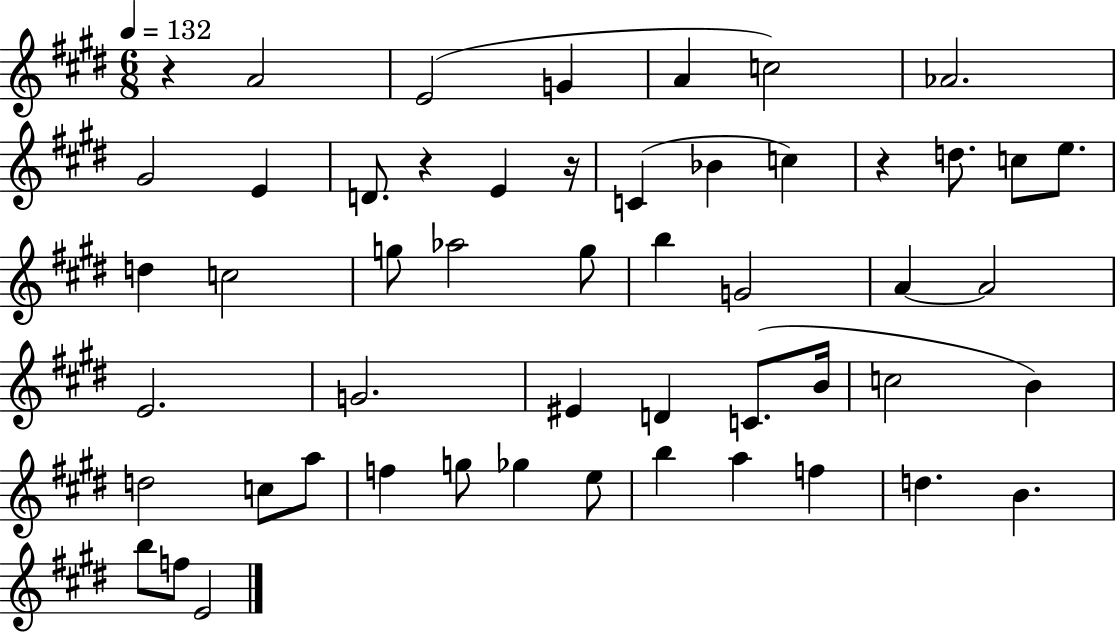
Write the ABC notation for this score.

X:1
T:
M:6/8
L:1/8
Q:1/4=132
K:E
z2 A4 | (E4 =G2 | A2 =c4) | _A6 |
G4 E2 | =D3/2 z2 E2 z/2 | (=C2 _B2 =c2) | z2 =d3/2 =c e3/2 |
=d2 =c4 | =g _a4 =g | b2 =G4 | A2- A4 |
E6 | =G6 | ^E2 =D2 (=C3/2 B/2 | =c4 B2) |
=d4 =c a | =f2 =g _g2 e | b2 a2 =f2 | =d3 B3 |
b =f E4 |]